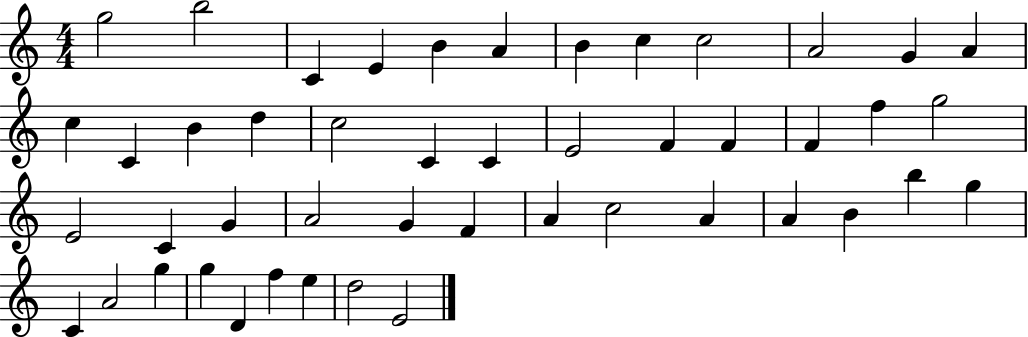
X:1
T:
M:4/4
L:1/8
K:C
g4 b4 | C2 E2 B2 A2 | B2 c2 c4 | A4 G2 A2 |
c2 C2 B2 d2 | c4 C2 C2 | E4 F2 F2 | F2 f2 g4 |
E4 C2 G2 | A4 G2 F2 | A2 c4 A2 | A2 B2 b2 g2 |
C2 A4 g2 | g2 D2 f2 e2 | d4 E4 |]